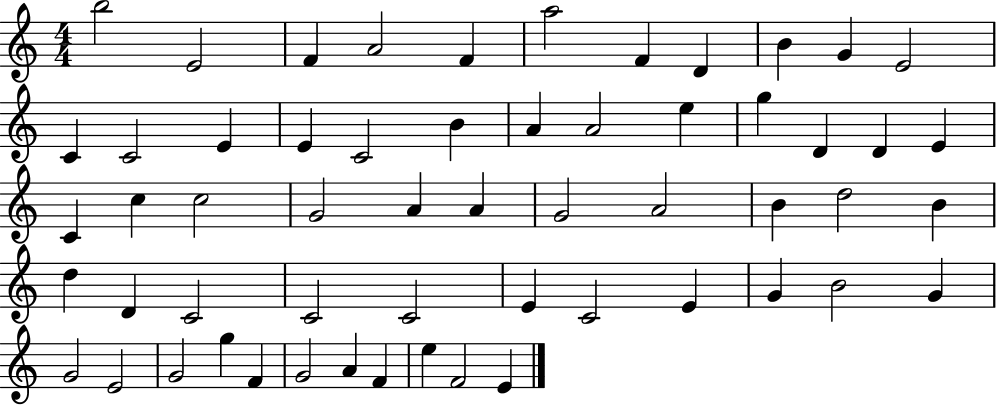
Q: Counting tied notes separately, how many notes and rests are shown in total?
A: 57